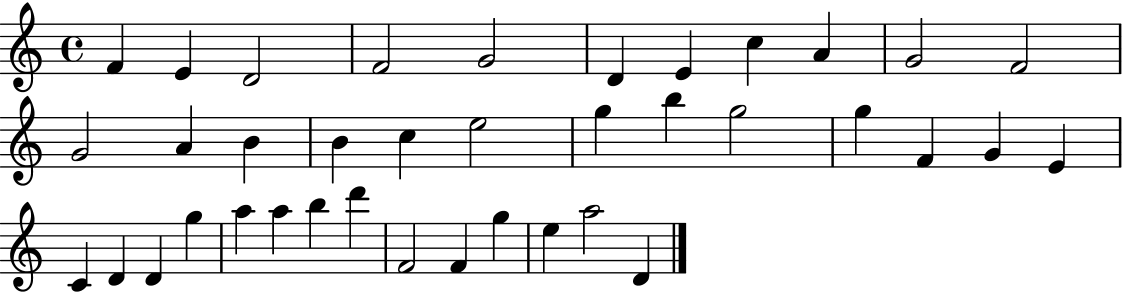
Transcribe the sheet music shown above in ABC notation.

X:1
T:
M:C
L:1/8
K:C
F2 E2 D4 | F4 G4 | D2 E2 c2 A2 | G4 F4 |
G4 A2 B2 | B2 c2 e4 | g2 b2 g4 | g2 F2 G2 E2 |
C2 D2 D2 g2 | a2 a2 b2 d'2 | F4 F2 g2 | e2 a4 D2 |]